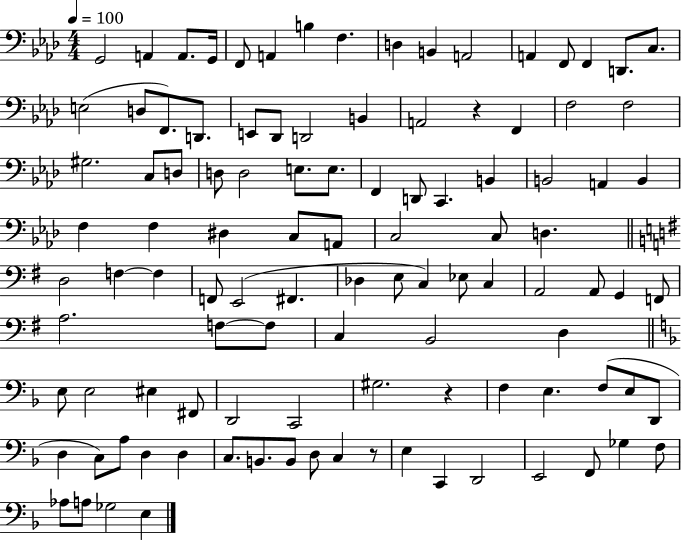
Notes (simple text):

G2/h A2/q A2/e. G2/s F2/e A2/q B3/q F3/q. D3/q B2/q A2/h A2/q F2/e F2/q D2/e. C3/e. E3/h D3/e F2/e. D2/e. E2/e Db2/e D2/h B2/q A2/h R/q F2/q F3/h F3/h G#3/h. C3/e D3/e D3/e D3/h E3/e. E3/e. F2/q D2/e C2/q. B2/q B2/h A2/q B2/q F3/q F3/q D#3/q C3/e A2/e C3/h C3/e D3/q. D3/h F3/q F3/q F2/e E2/h F#2/q. Db3/q E3/e C3/q Eb3/e C3/q A2/h A2/e G2/q F2/e A3/h. F3/e F3/e C3/q B2/h D3/q E3/e E3/h E#3/q F#2/e D2/h C2/h G#3/h. R/q F3/q E3/q. F3/e E3/e D2/e D3/q C3/e A3/e D3/q D3/q C3/e. B2/e. B2/e D3/e C3/q R/e E3/q C2/q D2/h E2/h F2/e Gb3/q F3/e Ab3/e A3/e Gb3/h E3/q